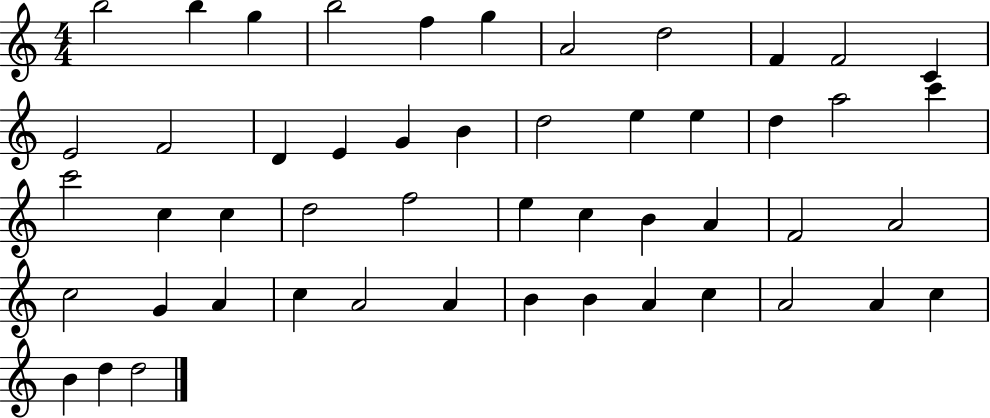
X:1
T:
M:4/4
L:1/8
K:C
b4 b2 g2 | b4 f2 g2 | A4 d4 | F2 F4 C2 |
E4 F4 | D2 E2 G2 B2 | d4 e2 e2 | d2 a4 c'2 |
c'4 c2 c2 | d4 f4 | e2 c2 B2 A2 | F4 A4 |
c4 G2 A2 | c2 A4 A2 | B2 B2 A2 c2 | A4 A2 c2 |
B2 d2 d4 |]